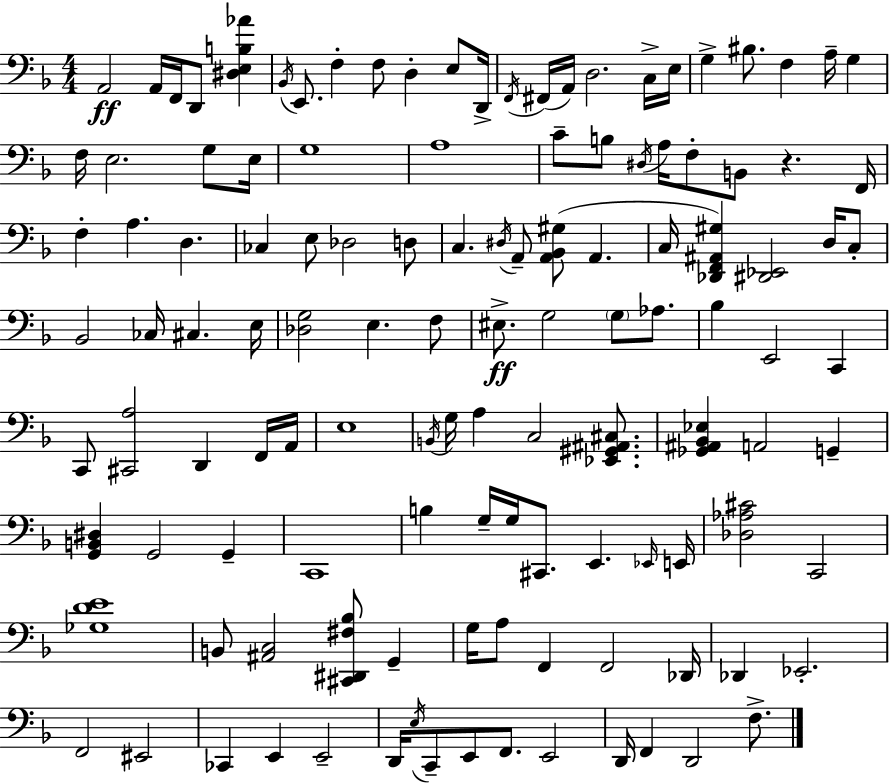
{
  \clef bass
  \numericTimeSignature
  \time 4/4
  \key d \minor
  a,2\ff a,16 f,16 d,8 <dis e b aes'>4 | \acciaccatura { bes,16 } e,8. f4-. f8 d4-. e8 d,16-> | \acciaccatura { f,16 }( fis,16 a,16) d2. c16-> e16 | g4-> bis8. f4 a16-- g4 | \break f16 e2. g8 e16 | g1 | a1 | c'8-- b8 \acciaccatura { dis16 } a16 f8-. b,8 r4. f,16 | \break f4-. a4. d4. | ces4 e8 des2 d8 | c4. \acciaccatura { dis16 } a,8-- <a, bes, gis>8( a,4. | c16 <des, f, ais, gis>4) <dis, ees,>2 d16 c8-. | \break bes,2 ces16 cis4. e16 | <des g>2 e4. f8 | eis8.->\ff g2 \parenthesize g8 aes8. | bes4 e,2 c,4 | \break c,8 <cis, a>2 d,4 f,16 a,16 | e1 | \acciaccatura { b,16 } g16 a4 c2 <ees, gis, ais, cis>8. | <ges, ais, bes, ees>4 a,2 g,4-- | \break <g, b, dis>4 g,2 g,4-- | c,1 | b4 g16-- g16 cis,8. e,4. \grace { ees,16 } e,16 | <des aes cis'>2 c,2 | \break <ges d' e'>1 | b,8 <ais, c>2 <cis, dis, fis bes>8 g,4-- | g16 a8 f,4 f,2 des,16 | des,4 ees,2.-. | \break f,2 eis,2 | ces,4 e,4 e,2-- | d,16 \acciaccatura { e16 } c,8-- e,8 f,8. e,2 | d,16 f,4 d,2 f8.-> | \break \bar "|."
}